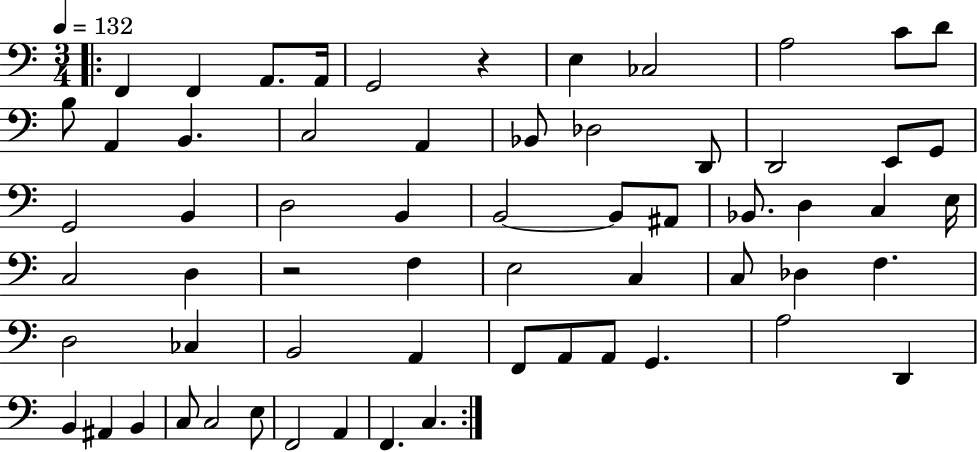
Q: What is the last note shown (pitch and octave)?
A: C3